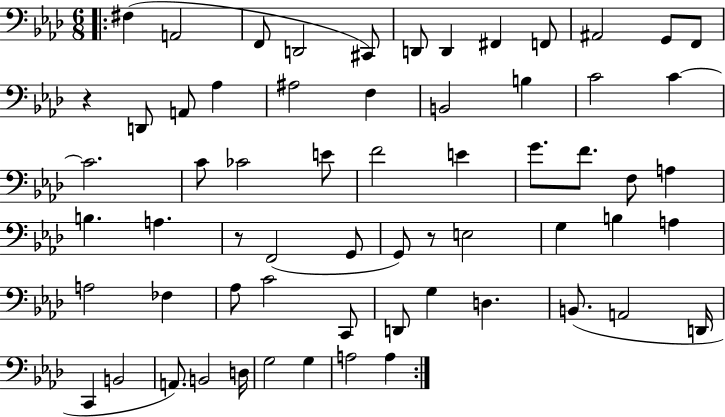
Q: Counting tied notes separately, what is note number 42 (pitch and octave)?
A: Fb3